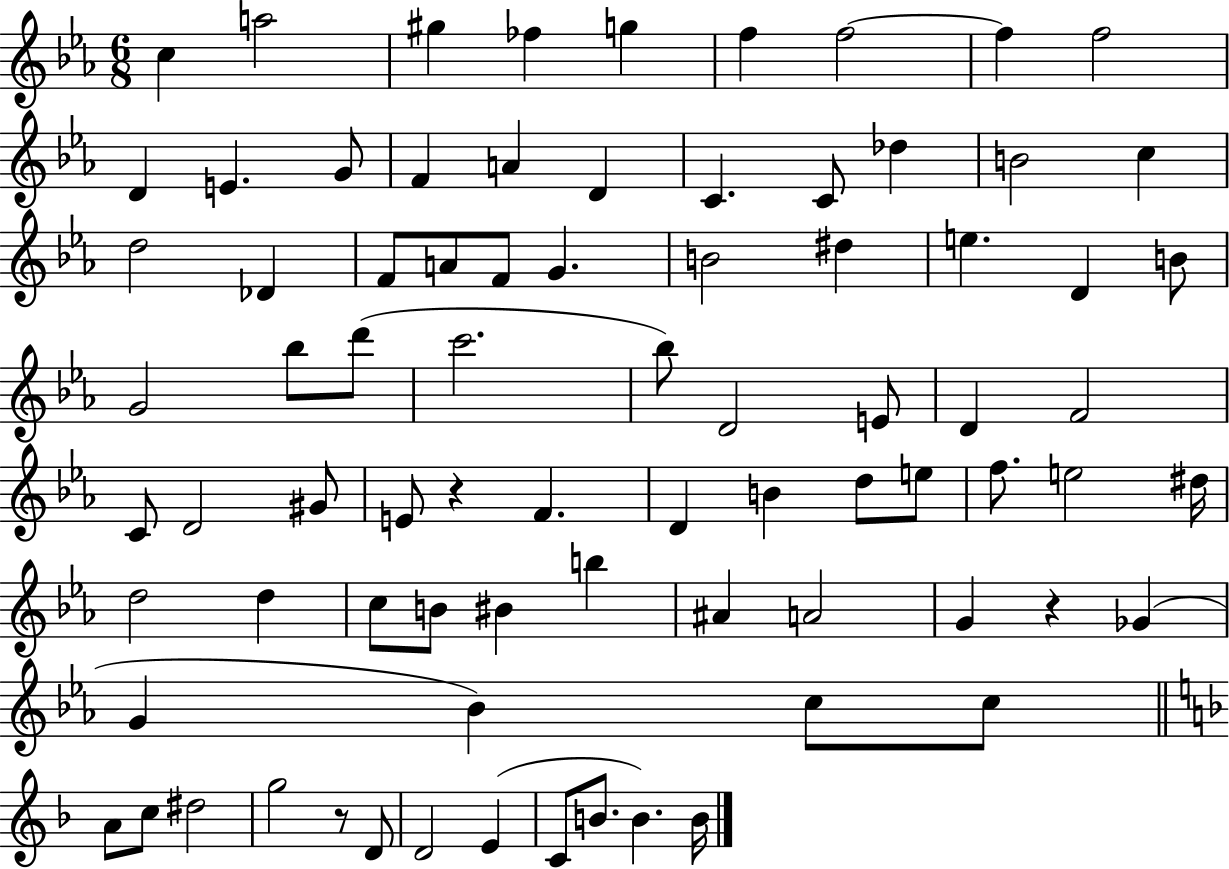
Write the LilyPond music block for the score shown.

{
  \clef treble
  \numericTimeSignature
  \time 6/8
  \key ees \major
  c''4 a''2 | gis''4 fes''4 g''4 | f''4 f''2~ | f''4 f''2 | \break d'4 e'4. g'8 | f'4 a'4 d'4 | c'4. c'8 des''4 | b'2 c''4 | \break d''2 des'4 | f'8 a'8 f'8 g'4. | b'2 dis''4 | e''4. d'4 b'8 | \break g'2 bes''8 d'''8( | c'''2. | bes''8) d'2 e'8 | d'4 f'2 | \break c'8 d'2 gis'8 | e'8 r4 f'4. | d'4 b'4 d''8 e''8 | f''8. e''2 dis''16 | \break d''2 d''4 | c''8 b'8 bis'4 b''4 | ais'4 a'2 | g'4 r4 ges'4( | \break g'4 bes'4) c''8 c''8 | \bar "||" \break \key f \major a'8 c''8 dis''2 | g''2 r8 d'8 | d'2 e'4( | c'8 b'8. b'4.) b'16 | \break \bar "|."
}